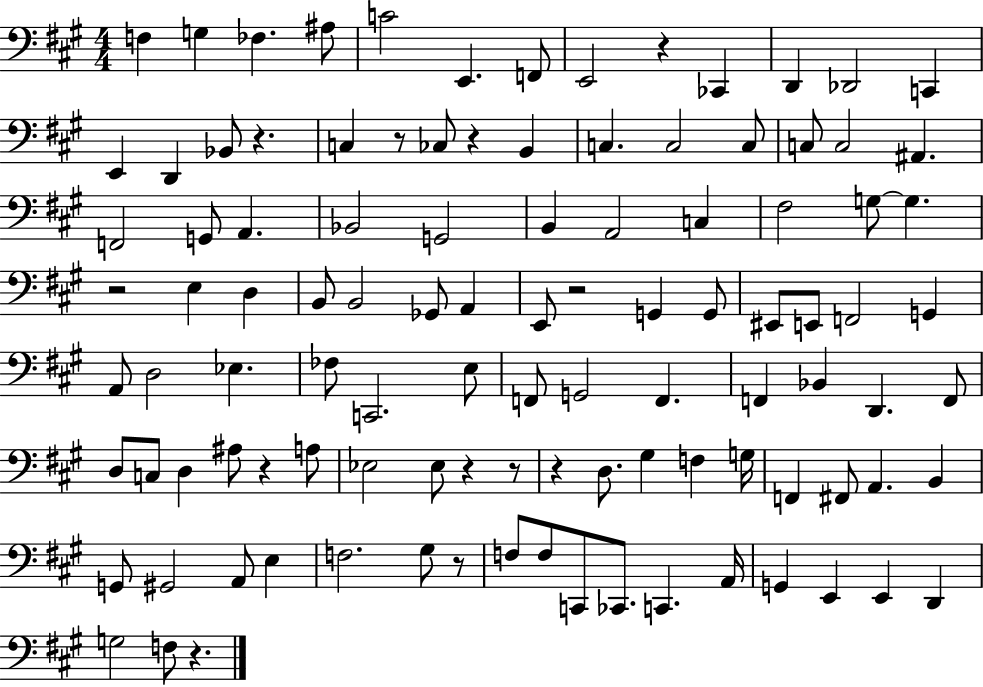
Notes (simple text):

F3/q G3/q Fb3/q. A#3/e C4/h E2/q. F2/e E2/h R/q Cb2/q D2/q Db2/h C2/q E2/q D2/q Bb2/e R/q. C3/q R/e Cb3/e R/q B2/q C3/q. C3/h C3/e C3/e C3/h A#2/q. F2/h G2/e A2/q. Bb2/h G2/h B2/q A2/h C3/q F#3/h G3/e G3/q. R/h E3/q D3/q B2/e B2/h Gb2/e A2/q E2/e R/h G2/q G2/e E#2/e E2/e F2/h G2/q A2/e D3/h Eb3/q. Fb3/e C2/h. E3/e F2/e G2/h F2/q. F2/q Bb2/q D2/q. F2/e D3/e C3/e D3/q A#3/e R/q A3/e Eb3/h Eb3/e R/q R/e R/q D3/e. G#3/q F3/q G3/s F2/q F#2/e A2/q. B2/q G2/e G#2/h A2/e E3/q F3/h. G#3/e R/e F3/e F3/e C2/e Cb2/e. C2/q. A2/s G2/q E2/q E2/q D2/q G3/h F3/e R/q.